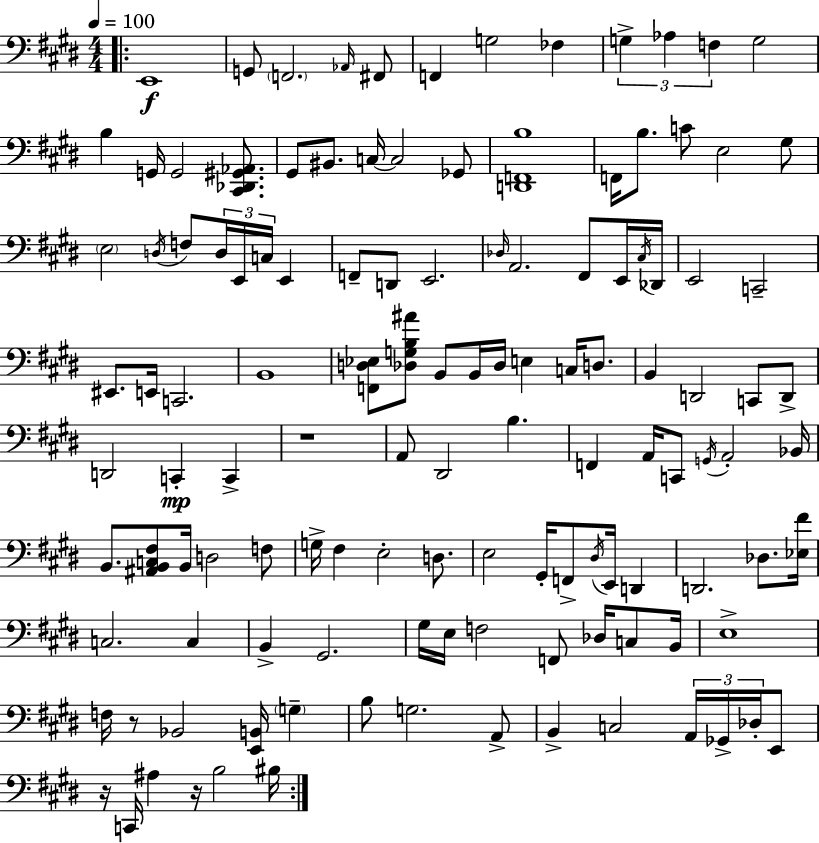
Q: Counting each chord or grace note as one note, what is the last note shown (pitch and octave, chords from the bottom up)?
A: B#3